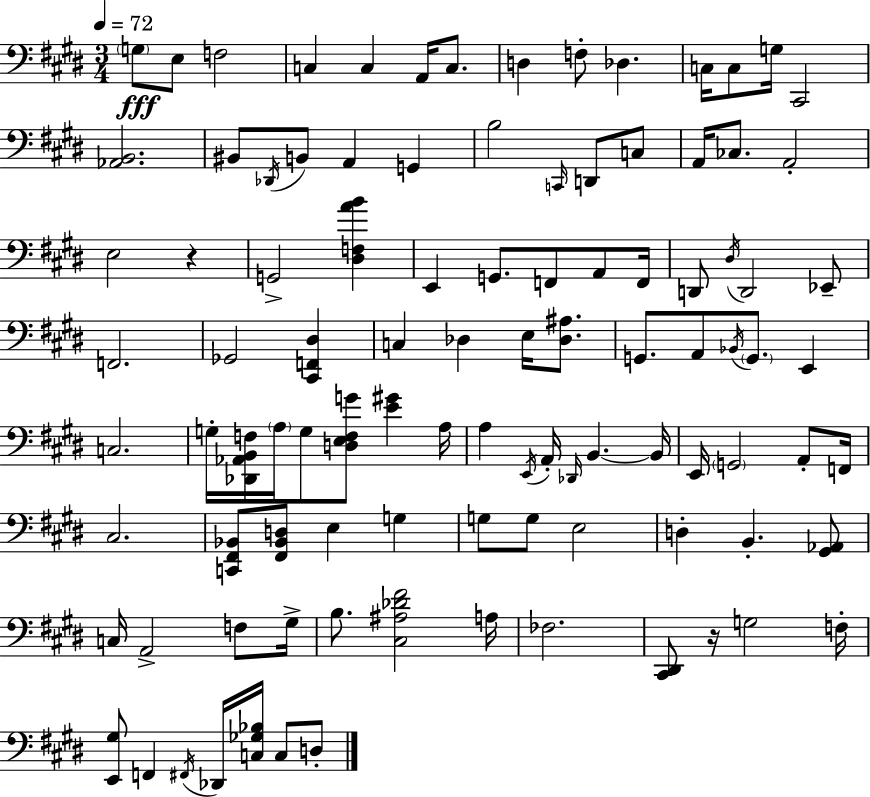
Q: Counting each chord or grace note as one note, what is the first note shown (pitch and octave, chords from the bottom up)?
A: G3